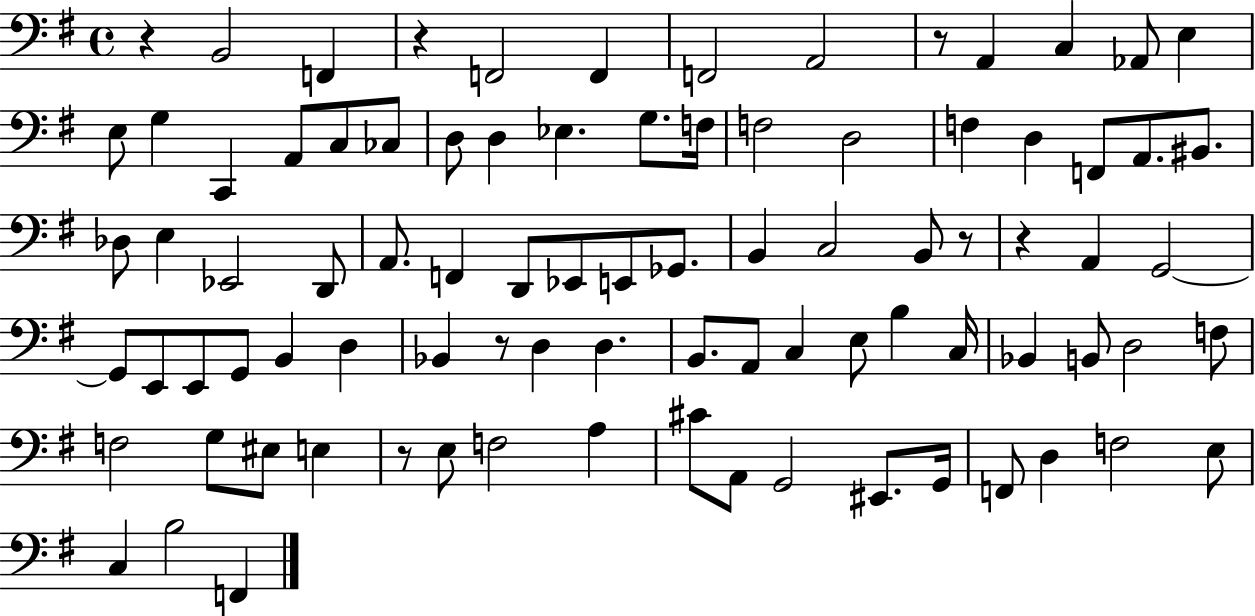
X:1
T:
M:C
L:1/8
K:G clef=bass
z2 B,,4 =F,,2 | z2 =F,,4 =F,,2 | =F,,4 A,,4 | z A,,2 C,2 _A,, E,2 |
E, G,2 C,,2 A,, C, _C, | D, D,2 _E,3 G,3/2 =F,/2 | =F,4 D,4 | =F,2 D,2 =F,, A,,3/2 ^B,,3/2 |
_D, E,2 _E,,4 =D,, | A,,3/2 =F,,2 D,, _E,, =E,, _G,,3/2 | B,,2 C,4 B,, z | z2 A,,2 G,,4- |
G,, E,, E,, G,, B,,2 D,2 | _B,,2 z D,2 D,3 | B,,3/2 A,, C,2 E, B,2 C,/2 | _B,,2 =B,, D,4 =F, |
=F,4 G, ^E, =E,2 | z E, =F,4 A,2 | ^C A,, G,,4 ^E,,3/2 G,,/2 | =F,, D,2 =F,4 E, |
C,2 B,4 =F,,2 |]